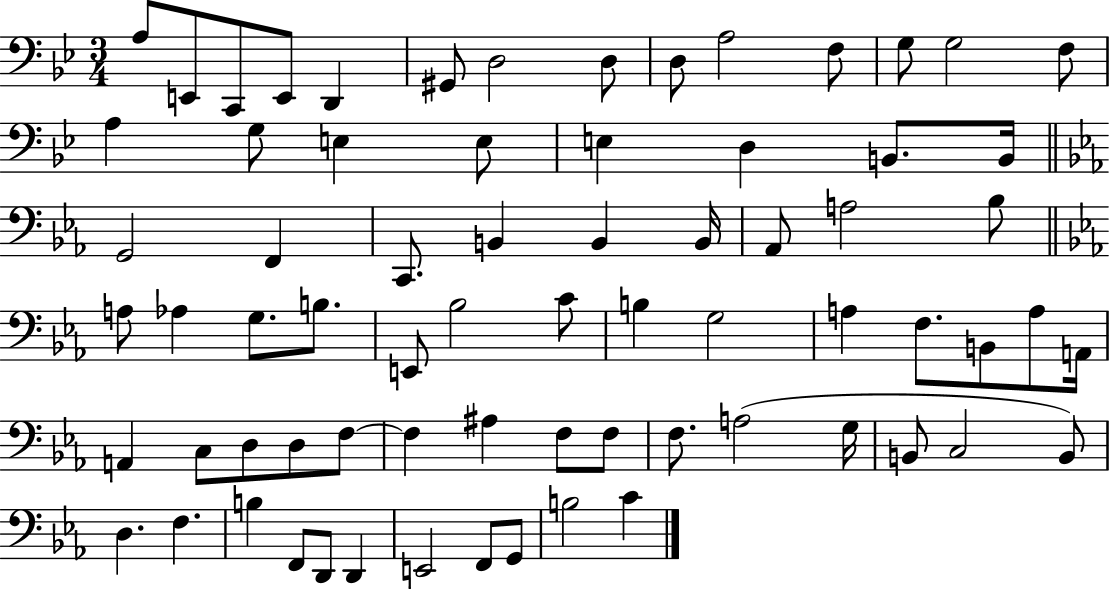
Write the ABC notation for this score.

X:1
T:
M:3/4
L:1/8
K:Bb clef=bass
A, =E,, C,, =E,, D,,2 | ^G,, D,4 D, | D, A,4 F, | G, G,4 F, |
A,2 G, =E,2 =E, | =E,2 D,2 =B,,3/2 =B,,/2 ||
K:Cm clef=bass
G,,4 F,,2 | C,,3/2 =B,,2 =B,,2 =B,,/2 | A,, =A,4 B, ||
K:Eb clef=bass
=A, _A,2 G,3/2 =B,3/2 | =E,, B,4 C | =B,2 G,4 | =A,2 F,3/2 =B,, =A, =A,,/2 |
=A,,2 C, D, D, F,- | F,2 ^A,2 F, F, | F,3/2 (=A,4 G,/2 | =B,, C,4 =B,,) |
D,3 F,3 | =B,2 F,, D,, D,,2 | =E,,4 F,, G,, | =B,4 C2 |]